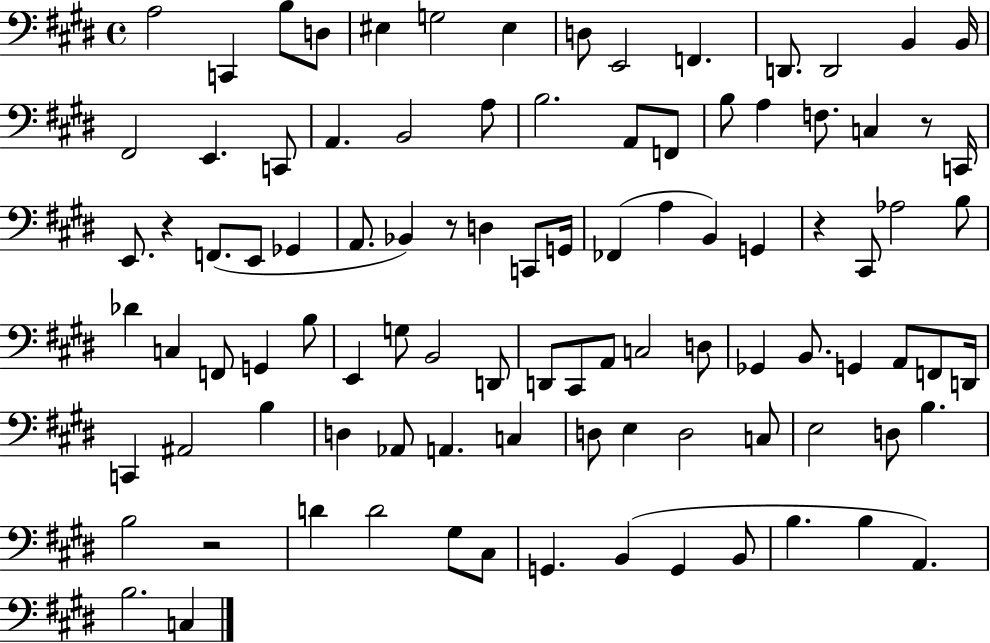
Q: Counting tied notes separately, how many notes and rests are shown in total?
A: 97